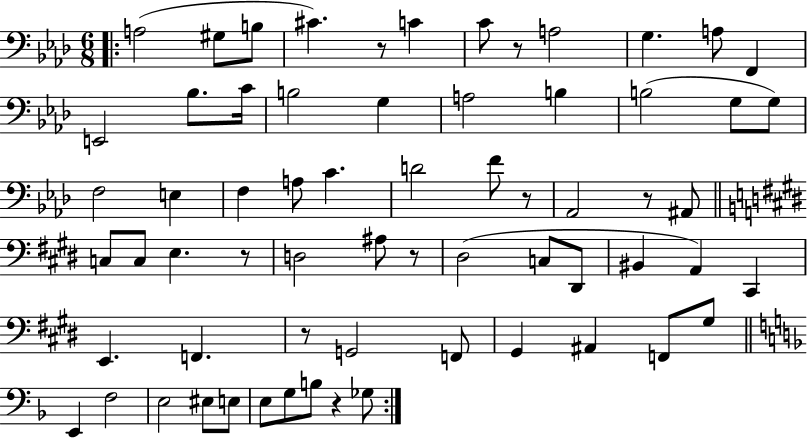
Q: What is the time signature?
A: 6/8